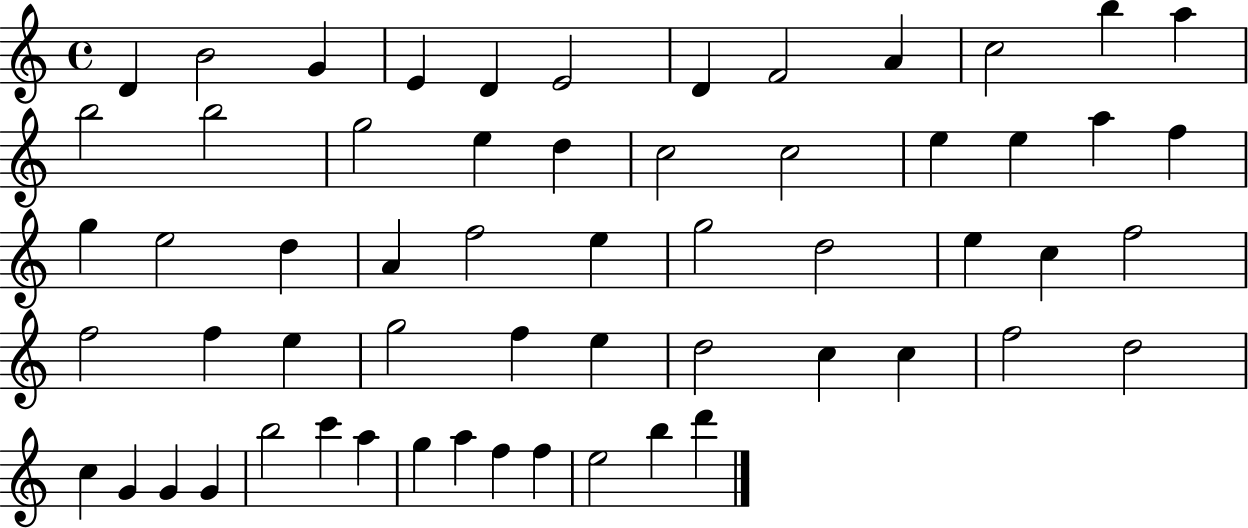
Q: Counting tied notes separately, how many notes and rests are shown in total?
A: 59